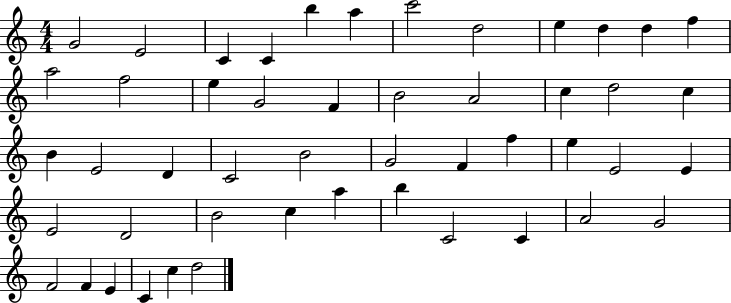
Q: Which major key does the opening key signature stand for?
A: C major